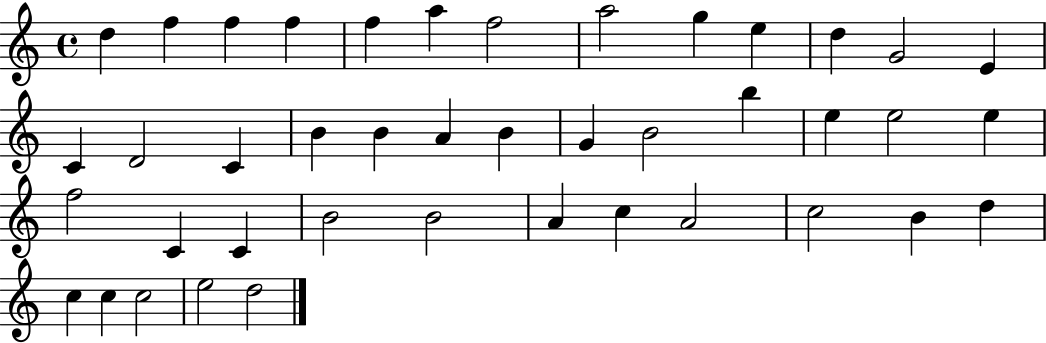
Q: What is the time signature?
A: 4/4